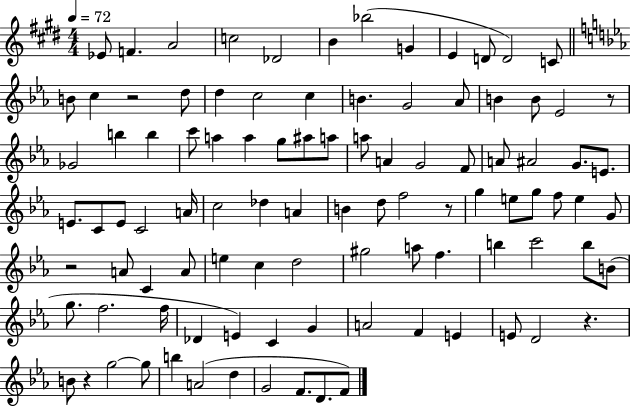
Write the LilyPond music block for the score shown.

{
  \clef treble
  \numericTimeSignature
  \time 4/4
  \key e \major
  \tempo 4 = 72
  ees'8 f'4. a'2 | c''2 des'2 | b'4 bes''2( g'4 | e'4 d'8 d'2) c'8 | \break \bar "||" \break \key ees \major b'8 c''4 r2 d''8 | d''4 c''2 c''4 | b'4. g'2 aes'8 | b'4 b'8 ees'2 r8 | \break ges'2 b''4 b''4 | c'''8 a''4 a''4 g''8 ais''8 a''8 | a''8 a'4 g'2 f'8 | a'8 ais'2 g'8. e'8. | \break e'8. c'8 e'8 c'2 a'16 | c''2 des''4 a'4 | b'4 d''8 f''2 r8 | g''4 e''8 g''8 f''8 e''4 g'8 | \break r2 a'8 c'4 a'8 | e''4 c''4 d''2 | gis''2 a''8 f''4. | b''4 c'''2 b''8 b'8( | \break g''8. f''2. f''16 | des'4 e'4) c'4 g'4 | a'2 f'4 e'4 | e'8 d'2 r4. | \break b'8 r4 g''2~ g''8 | b''4 a'2( d''4 | g'2 f'8. d'8. f'8) | \bar "|."
}